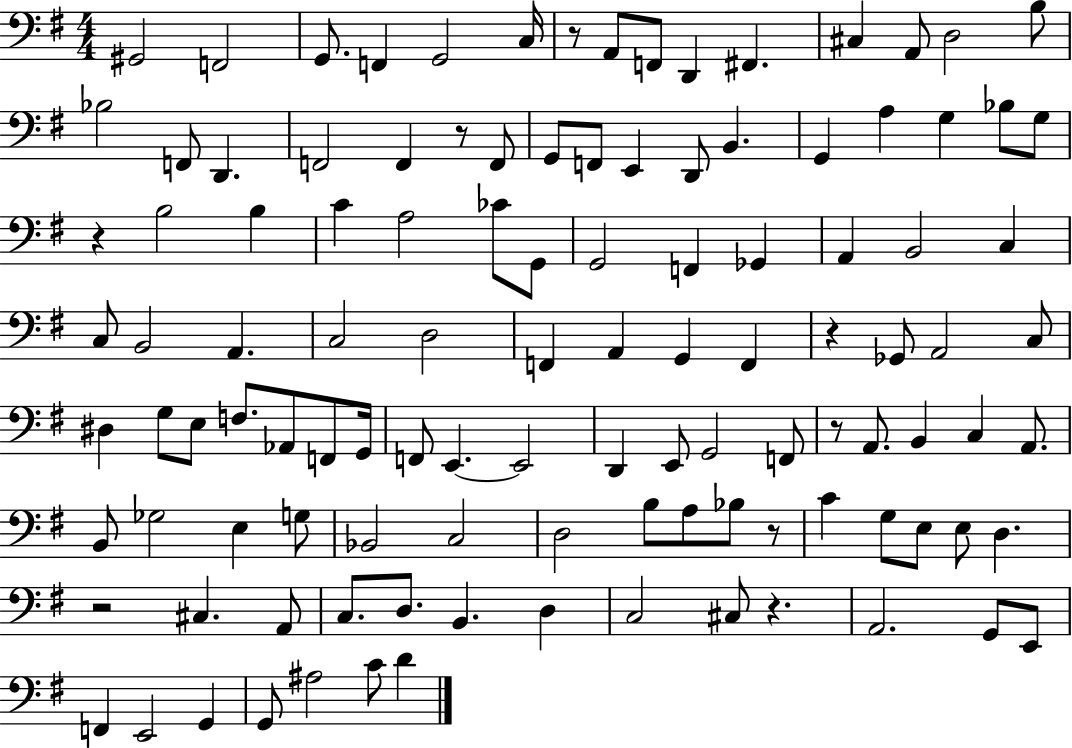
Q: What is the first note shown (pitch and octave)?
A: G#2